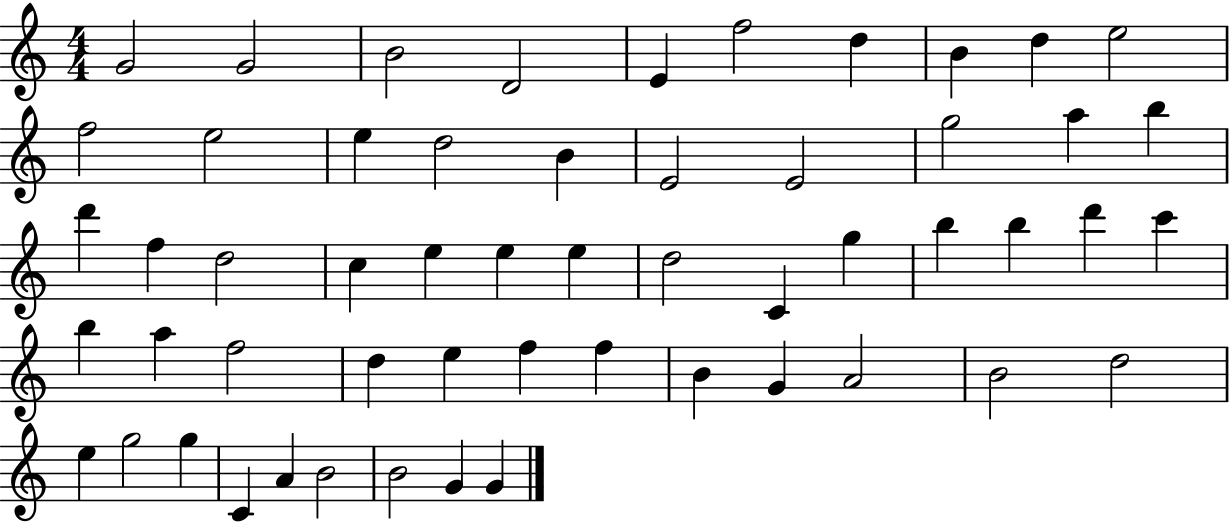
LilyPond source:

{
  \clef treble
  \numericTimeSignature
  \time 4/4
  \key c \major
  g'2 g'2 | b'2 d'2 | e'4 f''2 d''4 | b'4 d''4 e''2 | \break f''2 e''2 | e''4 d''2 b'4 | e'2 e'2 | g''2 a''4 b''4 | \break d'''4 f''4 d''2 | c''4 e''4 e''4 e''4 | d''2 c'4 g''4 | b''4 b''4 d'''4 c'''4 | \break b''4 a''4 f''2 | d''4 e''4 f''4 f''4 | b'4 g'4 a'2 | b'2 d''2 | \break e''4 g''2 g''4 | c'4 a'4 b'2 | b'2 g'4 g'4 | \bar "|."
}